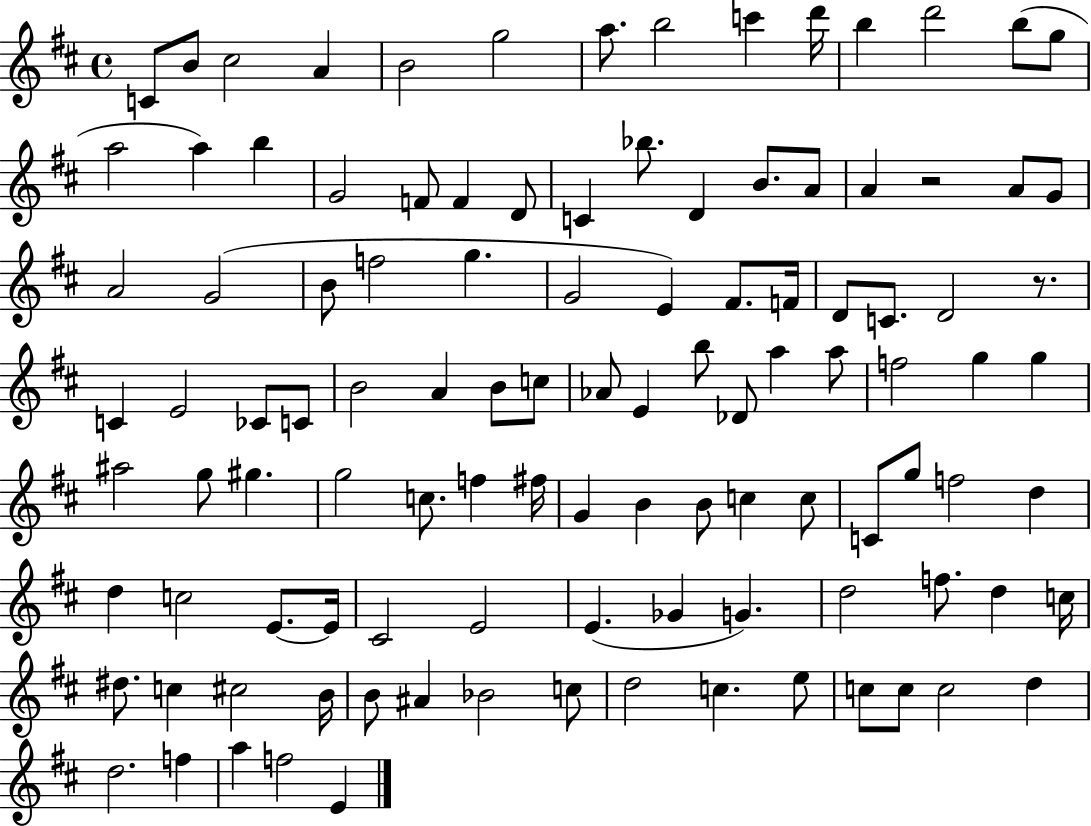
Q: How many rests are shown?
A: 2